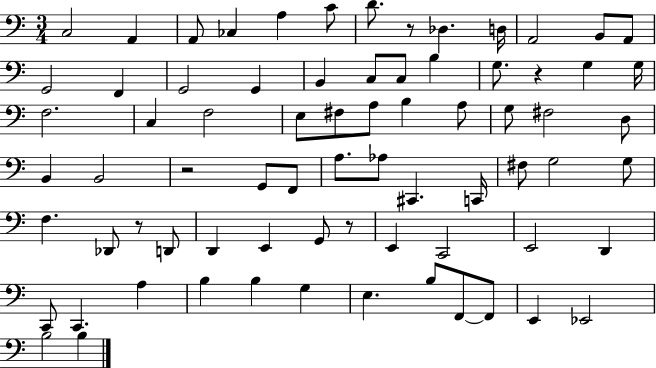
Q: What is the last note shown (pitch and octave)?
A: B3